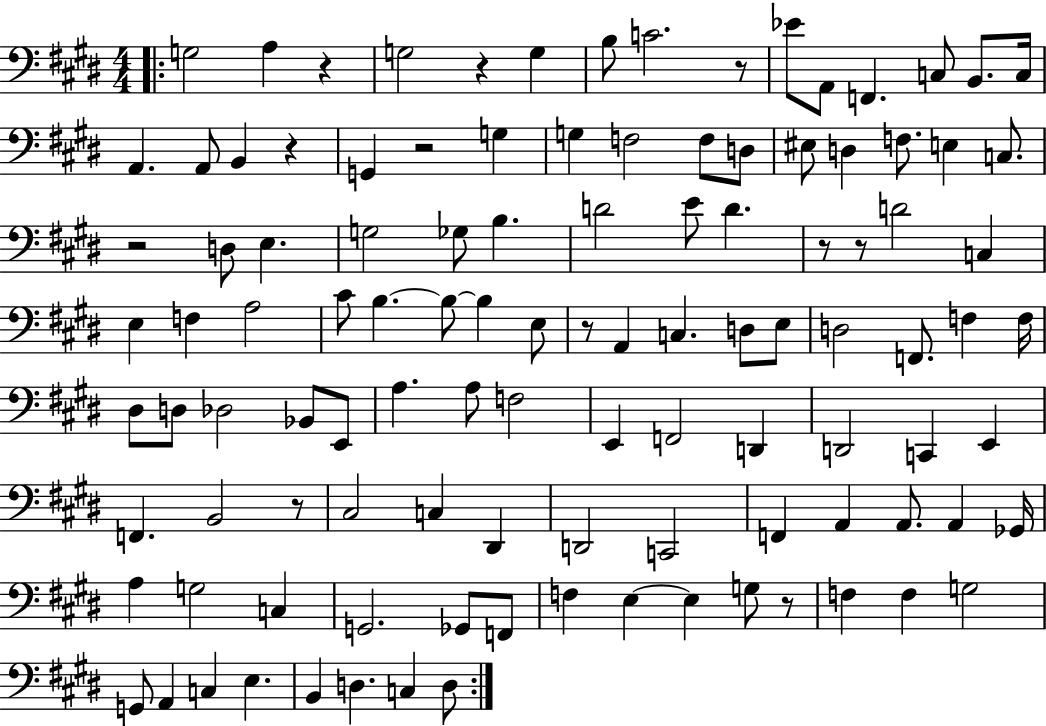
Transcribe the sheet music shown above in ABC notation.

X:1
T:
M:4/4
L:1/8
K:E clef=bass
|: =G,4 A,2 z2 | =G,4 z2 =G,2 | B, =C6 z | _E A,, =F,,3 =C, B,,3/2 =C,/2 |
A,,3 A,, B,,2 z2 | =G,,2 z4 =G,2 | =G,2 =F,4 =F, =D, | ^E, =D,2 =F,3/2 =E,2 =C,3/2 |
z4 =D, E,3 | =G,4 _G, B,3 | =D4 E =D3 | z z =D4 =C,2 |
E,2 =F,2 A,4 | C B,3- B,- B,2 E, | z A,,2 =C,3 =D, E, | =D,4 =F,,3/2 =F,2 =F,/2 |
D, =D, _D,4 _B,, E,, | A,3 A, =F,4 | E,,2 =F,,4 =D,,2 | =D,,4 =C,,2 E,,2 |
=F,,3 B,,4 z | C,4 =C,2 D,,2 | =D,,4 =C,,4 | =F,,2 A,,2 A,,3/2 A,,2 _G,,/2 |
A,2 =G,4 =C,2 | =G,,6 _G,, =F,, | =F,2 E,2- E,2 =G, z | =F,2 =F,2 =G,4 |
=G,, A,,2 =C,2 E,3 | B,,2 =D,3 =C,2 =D, :|